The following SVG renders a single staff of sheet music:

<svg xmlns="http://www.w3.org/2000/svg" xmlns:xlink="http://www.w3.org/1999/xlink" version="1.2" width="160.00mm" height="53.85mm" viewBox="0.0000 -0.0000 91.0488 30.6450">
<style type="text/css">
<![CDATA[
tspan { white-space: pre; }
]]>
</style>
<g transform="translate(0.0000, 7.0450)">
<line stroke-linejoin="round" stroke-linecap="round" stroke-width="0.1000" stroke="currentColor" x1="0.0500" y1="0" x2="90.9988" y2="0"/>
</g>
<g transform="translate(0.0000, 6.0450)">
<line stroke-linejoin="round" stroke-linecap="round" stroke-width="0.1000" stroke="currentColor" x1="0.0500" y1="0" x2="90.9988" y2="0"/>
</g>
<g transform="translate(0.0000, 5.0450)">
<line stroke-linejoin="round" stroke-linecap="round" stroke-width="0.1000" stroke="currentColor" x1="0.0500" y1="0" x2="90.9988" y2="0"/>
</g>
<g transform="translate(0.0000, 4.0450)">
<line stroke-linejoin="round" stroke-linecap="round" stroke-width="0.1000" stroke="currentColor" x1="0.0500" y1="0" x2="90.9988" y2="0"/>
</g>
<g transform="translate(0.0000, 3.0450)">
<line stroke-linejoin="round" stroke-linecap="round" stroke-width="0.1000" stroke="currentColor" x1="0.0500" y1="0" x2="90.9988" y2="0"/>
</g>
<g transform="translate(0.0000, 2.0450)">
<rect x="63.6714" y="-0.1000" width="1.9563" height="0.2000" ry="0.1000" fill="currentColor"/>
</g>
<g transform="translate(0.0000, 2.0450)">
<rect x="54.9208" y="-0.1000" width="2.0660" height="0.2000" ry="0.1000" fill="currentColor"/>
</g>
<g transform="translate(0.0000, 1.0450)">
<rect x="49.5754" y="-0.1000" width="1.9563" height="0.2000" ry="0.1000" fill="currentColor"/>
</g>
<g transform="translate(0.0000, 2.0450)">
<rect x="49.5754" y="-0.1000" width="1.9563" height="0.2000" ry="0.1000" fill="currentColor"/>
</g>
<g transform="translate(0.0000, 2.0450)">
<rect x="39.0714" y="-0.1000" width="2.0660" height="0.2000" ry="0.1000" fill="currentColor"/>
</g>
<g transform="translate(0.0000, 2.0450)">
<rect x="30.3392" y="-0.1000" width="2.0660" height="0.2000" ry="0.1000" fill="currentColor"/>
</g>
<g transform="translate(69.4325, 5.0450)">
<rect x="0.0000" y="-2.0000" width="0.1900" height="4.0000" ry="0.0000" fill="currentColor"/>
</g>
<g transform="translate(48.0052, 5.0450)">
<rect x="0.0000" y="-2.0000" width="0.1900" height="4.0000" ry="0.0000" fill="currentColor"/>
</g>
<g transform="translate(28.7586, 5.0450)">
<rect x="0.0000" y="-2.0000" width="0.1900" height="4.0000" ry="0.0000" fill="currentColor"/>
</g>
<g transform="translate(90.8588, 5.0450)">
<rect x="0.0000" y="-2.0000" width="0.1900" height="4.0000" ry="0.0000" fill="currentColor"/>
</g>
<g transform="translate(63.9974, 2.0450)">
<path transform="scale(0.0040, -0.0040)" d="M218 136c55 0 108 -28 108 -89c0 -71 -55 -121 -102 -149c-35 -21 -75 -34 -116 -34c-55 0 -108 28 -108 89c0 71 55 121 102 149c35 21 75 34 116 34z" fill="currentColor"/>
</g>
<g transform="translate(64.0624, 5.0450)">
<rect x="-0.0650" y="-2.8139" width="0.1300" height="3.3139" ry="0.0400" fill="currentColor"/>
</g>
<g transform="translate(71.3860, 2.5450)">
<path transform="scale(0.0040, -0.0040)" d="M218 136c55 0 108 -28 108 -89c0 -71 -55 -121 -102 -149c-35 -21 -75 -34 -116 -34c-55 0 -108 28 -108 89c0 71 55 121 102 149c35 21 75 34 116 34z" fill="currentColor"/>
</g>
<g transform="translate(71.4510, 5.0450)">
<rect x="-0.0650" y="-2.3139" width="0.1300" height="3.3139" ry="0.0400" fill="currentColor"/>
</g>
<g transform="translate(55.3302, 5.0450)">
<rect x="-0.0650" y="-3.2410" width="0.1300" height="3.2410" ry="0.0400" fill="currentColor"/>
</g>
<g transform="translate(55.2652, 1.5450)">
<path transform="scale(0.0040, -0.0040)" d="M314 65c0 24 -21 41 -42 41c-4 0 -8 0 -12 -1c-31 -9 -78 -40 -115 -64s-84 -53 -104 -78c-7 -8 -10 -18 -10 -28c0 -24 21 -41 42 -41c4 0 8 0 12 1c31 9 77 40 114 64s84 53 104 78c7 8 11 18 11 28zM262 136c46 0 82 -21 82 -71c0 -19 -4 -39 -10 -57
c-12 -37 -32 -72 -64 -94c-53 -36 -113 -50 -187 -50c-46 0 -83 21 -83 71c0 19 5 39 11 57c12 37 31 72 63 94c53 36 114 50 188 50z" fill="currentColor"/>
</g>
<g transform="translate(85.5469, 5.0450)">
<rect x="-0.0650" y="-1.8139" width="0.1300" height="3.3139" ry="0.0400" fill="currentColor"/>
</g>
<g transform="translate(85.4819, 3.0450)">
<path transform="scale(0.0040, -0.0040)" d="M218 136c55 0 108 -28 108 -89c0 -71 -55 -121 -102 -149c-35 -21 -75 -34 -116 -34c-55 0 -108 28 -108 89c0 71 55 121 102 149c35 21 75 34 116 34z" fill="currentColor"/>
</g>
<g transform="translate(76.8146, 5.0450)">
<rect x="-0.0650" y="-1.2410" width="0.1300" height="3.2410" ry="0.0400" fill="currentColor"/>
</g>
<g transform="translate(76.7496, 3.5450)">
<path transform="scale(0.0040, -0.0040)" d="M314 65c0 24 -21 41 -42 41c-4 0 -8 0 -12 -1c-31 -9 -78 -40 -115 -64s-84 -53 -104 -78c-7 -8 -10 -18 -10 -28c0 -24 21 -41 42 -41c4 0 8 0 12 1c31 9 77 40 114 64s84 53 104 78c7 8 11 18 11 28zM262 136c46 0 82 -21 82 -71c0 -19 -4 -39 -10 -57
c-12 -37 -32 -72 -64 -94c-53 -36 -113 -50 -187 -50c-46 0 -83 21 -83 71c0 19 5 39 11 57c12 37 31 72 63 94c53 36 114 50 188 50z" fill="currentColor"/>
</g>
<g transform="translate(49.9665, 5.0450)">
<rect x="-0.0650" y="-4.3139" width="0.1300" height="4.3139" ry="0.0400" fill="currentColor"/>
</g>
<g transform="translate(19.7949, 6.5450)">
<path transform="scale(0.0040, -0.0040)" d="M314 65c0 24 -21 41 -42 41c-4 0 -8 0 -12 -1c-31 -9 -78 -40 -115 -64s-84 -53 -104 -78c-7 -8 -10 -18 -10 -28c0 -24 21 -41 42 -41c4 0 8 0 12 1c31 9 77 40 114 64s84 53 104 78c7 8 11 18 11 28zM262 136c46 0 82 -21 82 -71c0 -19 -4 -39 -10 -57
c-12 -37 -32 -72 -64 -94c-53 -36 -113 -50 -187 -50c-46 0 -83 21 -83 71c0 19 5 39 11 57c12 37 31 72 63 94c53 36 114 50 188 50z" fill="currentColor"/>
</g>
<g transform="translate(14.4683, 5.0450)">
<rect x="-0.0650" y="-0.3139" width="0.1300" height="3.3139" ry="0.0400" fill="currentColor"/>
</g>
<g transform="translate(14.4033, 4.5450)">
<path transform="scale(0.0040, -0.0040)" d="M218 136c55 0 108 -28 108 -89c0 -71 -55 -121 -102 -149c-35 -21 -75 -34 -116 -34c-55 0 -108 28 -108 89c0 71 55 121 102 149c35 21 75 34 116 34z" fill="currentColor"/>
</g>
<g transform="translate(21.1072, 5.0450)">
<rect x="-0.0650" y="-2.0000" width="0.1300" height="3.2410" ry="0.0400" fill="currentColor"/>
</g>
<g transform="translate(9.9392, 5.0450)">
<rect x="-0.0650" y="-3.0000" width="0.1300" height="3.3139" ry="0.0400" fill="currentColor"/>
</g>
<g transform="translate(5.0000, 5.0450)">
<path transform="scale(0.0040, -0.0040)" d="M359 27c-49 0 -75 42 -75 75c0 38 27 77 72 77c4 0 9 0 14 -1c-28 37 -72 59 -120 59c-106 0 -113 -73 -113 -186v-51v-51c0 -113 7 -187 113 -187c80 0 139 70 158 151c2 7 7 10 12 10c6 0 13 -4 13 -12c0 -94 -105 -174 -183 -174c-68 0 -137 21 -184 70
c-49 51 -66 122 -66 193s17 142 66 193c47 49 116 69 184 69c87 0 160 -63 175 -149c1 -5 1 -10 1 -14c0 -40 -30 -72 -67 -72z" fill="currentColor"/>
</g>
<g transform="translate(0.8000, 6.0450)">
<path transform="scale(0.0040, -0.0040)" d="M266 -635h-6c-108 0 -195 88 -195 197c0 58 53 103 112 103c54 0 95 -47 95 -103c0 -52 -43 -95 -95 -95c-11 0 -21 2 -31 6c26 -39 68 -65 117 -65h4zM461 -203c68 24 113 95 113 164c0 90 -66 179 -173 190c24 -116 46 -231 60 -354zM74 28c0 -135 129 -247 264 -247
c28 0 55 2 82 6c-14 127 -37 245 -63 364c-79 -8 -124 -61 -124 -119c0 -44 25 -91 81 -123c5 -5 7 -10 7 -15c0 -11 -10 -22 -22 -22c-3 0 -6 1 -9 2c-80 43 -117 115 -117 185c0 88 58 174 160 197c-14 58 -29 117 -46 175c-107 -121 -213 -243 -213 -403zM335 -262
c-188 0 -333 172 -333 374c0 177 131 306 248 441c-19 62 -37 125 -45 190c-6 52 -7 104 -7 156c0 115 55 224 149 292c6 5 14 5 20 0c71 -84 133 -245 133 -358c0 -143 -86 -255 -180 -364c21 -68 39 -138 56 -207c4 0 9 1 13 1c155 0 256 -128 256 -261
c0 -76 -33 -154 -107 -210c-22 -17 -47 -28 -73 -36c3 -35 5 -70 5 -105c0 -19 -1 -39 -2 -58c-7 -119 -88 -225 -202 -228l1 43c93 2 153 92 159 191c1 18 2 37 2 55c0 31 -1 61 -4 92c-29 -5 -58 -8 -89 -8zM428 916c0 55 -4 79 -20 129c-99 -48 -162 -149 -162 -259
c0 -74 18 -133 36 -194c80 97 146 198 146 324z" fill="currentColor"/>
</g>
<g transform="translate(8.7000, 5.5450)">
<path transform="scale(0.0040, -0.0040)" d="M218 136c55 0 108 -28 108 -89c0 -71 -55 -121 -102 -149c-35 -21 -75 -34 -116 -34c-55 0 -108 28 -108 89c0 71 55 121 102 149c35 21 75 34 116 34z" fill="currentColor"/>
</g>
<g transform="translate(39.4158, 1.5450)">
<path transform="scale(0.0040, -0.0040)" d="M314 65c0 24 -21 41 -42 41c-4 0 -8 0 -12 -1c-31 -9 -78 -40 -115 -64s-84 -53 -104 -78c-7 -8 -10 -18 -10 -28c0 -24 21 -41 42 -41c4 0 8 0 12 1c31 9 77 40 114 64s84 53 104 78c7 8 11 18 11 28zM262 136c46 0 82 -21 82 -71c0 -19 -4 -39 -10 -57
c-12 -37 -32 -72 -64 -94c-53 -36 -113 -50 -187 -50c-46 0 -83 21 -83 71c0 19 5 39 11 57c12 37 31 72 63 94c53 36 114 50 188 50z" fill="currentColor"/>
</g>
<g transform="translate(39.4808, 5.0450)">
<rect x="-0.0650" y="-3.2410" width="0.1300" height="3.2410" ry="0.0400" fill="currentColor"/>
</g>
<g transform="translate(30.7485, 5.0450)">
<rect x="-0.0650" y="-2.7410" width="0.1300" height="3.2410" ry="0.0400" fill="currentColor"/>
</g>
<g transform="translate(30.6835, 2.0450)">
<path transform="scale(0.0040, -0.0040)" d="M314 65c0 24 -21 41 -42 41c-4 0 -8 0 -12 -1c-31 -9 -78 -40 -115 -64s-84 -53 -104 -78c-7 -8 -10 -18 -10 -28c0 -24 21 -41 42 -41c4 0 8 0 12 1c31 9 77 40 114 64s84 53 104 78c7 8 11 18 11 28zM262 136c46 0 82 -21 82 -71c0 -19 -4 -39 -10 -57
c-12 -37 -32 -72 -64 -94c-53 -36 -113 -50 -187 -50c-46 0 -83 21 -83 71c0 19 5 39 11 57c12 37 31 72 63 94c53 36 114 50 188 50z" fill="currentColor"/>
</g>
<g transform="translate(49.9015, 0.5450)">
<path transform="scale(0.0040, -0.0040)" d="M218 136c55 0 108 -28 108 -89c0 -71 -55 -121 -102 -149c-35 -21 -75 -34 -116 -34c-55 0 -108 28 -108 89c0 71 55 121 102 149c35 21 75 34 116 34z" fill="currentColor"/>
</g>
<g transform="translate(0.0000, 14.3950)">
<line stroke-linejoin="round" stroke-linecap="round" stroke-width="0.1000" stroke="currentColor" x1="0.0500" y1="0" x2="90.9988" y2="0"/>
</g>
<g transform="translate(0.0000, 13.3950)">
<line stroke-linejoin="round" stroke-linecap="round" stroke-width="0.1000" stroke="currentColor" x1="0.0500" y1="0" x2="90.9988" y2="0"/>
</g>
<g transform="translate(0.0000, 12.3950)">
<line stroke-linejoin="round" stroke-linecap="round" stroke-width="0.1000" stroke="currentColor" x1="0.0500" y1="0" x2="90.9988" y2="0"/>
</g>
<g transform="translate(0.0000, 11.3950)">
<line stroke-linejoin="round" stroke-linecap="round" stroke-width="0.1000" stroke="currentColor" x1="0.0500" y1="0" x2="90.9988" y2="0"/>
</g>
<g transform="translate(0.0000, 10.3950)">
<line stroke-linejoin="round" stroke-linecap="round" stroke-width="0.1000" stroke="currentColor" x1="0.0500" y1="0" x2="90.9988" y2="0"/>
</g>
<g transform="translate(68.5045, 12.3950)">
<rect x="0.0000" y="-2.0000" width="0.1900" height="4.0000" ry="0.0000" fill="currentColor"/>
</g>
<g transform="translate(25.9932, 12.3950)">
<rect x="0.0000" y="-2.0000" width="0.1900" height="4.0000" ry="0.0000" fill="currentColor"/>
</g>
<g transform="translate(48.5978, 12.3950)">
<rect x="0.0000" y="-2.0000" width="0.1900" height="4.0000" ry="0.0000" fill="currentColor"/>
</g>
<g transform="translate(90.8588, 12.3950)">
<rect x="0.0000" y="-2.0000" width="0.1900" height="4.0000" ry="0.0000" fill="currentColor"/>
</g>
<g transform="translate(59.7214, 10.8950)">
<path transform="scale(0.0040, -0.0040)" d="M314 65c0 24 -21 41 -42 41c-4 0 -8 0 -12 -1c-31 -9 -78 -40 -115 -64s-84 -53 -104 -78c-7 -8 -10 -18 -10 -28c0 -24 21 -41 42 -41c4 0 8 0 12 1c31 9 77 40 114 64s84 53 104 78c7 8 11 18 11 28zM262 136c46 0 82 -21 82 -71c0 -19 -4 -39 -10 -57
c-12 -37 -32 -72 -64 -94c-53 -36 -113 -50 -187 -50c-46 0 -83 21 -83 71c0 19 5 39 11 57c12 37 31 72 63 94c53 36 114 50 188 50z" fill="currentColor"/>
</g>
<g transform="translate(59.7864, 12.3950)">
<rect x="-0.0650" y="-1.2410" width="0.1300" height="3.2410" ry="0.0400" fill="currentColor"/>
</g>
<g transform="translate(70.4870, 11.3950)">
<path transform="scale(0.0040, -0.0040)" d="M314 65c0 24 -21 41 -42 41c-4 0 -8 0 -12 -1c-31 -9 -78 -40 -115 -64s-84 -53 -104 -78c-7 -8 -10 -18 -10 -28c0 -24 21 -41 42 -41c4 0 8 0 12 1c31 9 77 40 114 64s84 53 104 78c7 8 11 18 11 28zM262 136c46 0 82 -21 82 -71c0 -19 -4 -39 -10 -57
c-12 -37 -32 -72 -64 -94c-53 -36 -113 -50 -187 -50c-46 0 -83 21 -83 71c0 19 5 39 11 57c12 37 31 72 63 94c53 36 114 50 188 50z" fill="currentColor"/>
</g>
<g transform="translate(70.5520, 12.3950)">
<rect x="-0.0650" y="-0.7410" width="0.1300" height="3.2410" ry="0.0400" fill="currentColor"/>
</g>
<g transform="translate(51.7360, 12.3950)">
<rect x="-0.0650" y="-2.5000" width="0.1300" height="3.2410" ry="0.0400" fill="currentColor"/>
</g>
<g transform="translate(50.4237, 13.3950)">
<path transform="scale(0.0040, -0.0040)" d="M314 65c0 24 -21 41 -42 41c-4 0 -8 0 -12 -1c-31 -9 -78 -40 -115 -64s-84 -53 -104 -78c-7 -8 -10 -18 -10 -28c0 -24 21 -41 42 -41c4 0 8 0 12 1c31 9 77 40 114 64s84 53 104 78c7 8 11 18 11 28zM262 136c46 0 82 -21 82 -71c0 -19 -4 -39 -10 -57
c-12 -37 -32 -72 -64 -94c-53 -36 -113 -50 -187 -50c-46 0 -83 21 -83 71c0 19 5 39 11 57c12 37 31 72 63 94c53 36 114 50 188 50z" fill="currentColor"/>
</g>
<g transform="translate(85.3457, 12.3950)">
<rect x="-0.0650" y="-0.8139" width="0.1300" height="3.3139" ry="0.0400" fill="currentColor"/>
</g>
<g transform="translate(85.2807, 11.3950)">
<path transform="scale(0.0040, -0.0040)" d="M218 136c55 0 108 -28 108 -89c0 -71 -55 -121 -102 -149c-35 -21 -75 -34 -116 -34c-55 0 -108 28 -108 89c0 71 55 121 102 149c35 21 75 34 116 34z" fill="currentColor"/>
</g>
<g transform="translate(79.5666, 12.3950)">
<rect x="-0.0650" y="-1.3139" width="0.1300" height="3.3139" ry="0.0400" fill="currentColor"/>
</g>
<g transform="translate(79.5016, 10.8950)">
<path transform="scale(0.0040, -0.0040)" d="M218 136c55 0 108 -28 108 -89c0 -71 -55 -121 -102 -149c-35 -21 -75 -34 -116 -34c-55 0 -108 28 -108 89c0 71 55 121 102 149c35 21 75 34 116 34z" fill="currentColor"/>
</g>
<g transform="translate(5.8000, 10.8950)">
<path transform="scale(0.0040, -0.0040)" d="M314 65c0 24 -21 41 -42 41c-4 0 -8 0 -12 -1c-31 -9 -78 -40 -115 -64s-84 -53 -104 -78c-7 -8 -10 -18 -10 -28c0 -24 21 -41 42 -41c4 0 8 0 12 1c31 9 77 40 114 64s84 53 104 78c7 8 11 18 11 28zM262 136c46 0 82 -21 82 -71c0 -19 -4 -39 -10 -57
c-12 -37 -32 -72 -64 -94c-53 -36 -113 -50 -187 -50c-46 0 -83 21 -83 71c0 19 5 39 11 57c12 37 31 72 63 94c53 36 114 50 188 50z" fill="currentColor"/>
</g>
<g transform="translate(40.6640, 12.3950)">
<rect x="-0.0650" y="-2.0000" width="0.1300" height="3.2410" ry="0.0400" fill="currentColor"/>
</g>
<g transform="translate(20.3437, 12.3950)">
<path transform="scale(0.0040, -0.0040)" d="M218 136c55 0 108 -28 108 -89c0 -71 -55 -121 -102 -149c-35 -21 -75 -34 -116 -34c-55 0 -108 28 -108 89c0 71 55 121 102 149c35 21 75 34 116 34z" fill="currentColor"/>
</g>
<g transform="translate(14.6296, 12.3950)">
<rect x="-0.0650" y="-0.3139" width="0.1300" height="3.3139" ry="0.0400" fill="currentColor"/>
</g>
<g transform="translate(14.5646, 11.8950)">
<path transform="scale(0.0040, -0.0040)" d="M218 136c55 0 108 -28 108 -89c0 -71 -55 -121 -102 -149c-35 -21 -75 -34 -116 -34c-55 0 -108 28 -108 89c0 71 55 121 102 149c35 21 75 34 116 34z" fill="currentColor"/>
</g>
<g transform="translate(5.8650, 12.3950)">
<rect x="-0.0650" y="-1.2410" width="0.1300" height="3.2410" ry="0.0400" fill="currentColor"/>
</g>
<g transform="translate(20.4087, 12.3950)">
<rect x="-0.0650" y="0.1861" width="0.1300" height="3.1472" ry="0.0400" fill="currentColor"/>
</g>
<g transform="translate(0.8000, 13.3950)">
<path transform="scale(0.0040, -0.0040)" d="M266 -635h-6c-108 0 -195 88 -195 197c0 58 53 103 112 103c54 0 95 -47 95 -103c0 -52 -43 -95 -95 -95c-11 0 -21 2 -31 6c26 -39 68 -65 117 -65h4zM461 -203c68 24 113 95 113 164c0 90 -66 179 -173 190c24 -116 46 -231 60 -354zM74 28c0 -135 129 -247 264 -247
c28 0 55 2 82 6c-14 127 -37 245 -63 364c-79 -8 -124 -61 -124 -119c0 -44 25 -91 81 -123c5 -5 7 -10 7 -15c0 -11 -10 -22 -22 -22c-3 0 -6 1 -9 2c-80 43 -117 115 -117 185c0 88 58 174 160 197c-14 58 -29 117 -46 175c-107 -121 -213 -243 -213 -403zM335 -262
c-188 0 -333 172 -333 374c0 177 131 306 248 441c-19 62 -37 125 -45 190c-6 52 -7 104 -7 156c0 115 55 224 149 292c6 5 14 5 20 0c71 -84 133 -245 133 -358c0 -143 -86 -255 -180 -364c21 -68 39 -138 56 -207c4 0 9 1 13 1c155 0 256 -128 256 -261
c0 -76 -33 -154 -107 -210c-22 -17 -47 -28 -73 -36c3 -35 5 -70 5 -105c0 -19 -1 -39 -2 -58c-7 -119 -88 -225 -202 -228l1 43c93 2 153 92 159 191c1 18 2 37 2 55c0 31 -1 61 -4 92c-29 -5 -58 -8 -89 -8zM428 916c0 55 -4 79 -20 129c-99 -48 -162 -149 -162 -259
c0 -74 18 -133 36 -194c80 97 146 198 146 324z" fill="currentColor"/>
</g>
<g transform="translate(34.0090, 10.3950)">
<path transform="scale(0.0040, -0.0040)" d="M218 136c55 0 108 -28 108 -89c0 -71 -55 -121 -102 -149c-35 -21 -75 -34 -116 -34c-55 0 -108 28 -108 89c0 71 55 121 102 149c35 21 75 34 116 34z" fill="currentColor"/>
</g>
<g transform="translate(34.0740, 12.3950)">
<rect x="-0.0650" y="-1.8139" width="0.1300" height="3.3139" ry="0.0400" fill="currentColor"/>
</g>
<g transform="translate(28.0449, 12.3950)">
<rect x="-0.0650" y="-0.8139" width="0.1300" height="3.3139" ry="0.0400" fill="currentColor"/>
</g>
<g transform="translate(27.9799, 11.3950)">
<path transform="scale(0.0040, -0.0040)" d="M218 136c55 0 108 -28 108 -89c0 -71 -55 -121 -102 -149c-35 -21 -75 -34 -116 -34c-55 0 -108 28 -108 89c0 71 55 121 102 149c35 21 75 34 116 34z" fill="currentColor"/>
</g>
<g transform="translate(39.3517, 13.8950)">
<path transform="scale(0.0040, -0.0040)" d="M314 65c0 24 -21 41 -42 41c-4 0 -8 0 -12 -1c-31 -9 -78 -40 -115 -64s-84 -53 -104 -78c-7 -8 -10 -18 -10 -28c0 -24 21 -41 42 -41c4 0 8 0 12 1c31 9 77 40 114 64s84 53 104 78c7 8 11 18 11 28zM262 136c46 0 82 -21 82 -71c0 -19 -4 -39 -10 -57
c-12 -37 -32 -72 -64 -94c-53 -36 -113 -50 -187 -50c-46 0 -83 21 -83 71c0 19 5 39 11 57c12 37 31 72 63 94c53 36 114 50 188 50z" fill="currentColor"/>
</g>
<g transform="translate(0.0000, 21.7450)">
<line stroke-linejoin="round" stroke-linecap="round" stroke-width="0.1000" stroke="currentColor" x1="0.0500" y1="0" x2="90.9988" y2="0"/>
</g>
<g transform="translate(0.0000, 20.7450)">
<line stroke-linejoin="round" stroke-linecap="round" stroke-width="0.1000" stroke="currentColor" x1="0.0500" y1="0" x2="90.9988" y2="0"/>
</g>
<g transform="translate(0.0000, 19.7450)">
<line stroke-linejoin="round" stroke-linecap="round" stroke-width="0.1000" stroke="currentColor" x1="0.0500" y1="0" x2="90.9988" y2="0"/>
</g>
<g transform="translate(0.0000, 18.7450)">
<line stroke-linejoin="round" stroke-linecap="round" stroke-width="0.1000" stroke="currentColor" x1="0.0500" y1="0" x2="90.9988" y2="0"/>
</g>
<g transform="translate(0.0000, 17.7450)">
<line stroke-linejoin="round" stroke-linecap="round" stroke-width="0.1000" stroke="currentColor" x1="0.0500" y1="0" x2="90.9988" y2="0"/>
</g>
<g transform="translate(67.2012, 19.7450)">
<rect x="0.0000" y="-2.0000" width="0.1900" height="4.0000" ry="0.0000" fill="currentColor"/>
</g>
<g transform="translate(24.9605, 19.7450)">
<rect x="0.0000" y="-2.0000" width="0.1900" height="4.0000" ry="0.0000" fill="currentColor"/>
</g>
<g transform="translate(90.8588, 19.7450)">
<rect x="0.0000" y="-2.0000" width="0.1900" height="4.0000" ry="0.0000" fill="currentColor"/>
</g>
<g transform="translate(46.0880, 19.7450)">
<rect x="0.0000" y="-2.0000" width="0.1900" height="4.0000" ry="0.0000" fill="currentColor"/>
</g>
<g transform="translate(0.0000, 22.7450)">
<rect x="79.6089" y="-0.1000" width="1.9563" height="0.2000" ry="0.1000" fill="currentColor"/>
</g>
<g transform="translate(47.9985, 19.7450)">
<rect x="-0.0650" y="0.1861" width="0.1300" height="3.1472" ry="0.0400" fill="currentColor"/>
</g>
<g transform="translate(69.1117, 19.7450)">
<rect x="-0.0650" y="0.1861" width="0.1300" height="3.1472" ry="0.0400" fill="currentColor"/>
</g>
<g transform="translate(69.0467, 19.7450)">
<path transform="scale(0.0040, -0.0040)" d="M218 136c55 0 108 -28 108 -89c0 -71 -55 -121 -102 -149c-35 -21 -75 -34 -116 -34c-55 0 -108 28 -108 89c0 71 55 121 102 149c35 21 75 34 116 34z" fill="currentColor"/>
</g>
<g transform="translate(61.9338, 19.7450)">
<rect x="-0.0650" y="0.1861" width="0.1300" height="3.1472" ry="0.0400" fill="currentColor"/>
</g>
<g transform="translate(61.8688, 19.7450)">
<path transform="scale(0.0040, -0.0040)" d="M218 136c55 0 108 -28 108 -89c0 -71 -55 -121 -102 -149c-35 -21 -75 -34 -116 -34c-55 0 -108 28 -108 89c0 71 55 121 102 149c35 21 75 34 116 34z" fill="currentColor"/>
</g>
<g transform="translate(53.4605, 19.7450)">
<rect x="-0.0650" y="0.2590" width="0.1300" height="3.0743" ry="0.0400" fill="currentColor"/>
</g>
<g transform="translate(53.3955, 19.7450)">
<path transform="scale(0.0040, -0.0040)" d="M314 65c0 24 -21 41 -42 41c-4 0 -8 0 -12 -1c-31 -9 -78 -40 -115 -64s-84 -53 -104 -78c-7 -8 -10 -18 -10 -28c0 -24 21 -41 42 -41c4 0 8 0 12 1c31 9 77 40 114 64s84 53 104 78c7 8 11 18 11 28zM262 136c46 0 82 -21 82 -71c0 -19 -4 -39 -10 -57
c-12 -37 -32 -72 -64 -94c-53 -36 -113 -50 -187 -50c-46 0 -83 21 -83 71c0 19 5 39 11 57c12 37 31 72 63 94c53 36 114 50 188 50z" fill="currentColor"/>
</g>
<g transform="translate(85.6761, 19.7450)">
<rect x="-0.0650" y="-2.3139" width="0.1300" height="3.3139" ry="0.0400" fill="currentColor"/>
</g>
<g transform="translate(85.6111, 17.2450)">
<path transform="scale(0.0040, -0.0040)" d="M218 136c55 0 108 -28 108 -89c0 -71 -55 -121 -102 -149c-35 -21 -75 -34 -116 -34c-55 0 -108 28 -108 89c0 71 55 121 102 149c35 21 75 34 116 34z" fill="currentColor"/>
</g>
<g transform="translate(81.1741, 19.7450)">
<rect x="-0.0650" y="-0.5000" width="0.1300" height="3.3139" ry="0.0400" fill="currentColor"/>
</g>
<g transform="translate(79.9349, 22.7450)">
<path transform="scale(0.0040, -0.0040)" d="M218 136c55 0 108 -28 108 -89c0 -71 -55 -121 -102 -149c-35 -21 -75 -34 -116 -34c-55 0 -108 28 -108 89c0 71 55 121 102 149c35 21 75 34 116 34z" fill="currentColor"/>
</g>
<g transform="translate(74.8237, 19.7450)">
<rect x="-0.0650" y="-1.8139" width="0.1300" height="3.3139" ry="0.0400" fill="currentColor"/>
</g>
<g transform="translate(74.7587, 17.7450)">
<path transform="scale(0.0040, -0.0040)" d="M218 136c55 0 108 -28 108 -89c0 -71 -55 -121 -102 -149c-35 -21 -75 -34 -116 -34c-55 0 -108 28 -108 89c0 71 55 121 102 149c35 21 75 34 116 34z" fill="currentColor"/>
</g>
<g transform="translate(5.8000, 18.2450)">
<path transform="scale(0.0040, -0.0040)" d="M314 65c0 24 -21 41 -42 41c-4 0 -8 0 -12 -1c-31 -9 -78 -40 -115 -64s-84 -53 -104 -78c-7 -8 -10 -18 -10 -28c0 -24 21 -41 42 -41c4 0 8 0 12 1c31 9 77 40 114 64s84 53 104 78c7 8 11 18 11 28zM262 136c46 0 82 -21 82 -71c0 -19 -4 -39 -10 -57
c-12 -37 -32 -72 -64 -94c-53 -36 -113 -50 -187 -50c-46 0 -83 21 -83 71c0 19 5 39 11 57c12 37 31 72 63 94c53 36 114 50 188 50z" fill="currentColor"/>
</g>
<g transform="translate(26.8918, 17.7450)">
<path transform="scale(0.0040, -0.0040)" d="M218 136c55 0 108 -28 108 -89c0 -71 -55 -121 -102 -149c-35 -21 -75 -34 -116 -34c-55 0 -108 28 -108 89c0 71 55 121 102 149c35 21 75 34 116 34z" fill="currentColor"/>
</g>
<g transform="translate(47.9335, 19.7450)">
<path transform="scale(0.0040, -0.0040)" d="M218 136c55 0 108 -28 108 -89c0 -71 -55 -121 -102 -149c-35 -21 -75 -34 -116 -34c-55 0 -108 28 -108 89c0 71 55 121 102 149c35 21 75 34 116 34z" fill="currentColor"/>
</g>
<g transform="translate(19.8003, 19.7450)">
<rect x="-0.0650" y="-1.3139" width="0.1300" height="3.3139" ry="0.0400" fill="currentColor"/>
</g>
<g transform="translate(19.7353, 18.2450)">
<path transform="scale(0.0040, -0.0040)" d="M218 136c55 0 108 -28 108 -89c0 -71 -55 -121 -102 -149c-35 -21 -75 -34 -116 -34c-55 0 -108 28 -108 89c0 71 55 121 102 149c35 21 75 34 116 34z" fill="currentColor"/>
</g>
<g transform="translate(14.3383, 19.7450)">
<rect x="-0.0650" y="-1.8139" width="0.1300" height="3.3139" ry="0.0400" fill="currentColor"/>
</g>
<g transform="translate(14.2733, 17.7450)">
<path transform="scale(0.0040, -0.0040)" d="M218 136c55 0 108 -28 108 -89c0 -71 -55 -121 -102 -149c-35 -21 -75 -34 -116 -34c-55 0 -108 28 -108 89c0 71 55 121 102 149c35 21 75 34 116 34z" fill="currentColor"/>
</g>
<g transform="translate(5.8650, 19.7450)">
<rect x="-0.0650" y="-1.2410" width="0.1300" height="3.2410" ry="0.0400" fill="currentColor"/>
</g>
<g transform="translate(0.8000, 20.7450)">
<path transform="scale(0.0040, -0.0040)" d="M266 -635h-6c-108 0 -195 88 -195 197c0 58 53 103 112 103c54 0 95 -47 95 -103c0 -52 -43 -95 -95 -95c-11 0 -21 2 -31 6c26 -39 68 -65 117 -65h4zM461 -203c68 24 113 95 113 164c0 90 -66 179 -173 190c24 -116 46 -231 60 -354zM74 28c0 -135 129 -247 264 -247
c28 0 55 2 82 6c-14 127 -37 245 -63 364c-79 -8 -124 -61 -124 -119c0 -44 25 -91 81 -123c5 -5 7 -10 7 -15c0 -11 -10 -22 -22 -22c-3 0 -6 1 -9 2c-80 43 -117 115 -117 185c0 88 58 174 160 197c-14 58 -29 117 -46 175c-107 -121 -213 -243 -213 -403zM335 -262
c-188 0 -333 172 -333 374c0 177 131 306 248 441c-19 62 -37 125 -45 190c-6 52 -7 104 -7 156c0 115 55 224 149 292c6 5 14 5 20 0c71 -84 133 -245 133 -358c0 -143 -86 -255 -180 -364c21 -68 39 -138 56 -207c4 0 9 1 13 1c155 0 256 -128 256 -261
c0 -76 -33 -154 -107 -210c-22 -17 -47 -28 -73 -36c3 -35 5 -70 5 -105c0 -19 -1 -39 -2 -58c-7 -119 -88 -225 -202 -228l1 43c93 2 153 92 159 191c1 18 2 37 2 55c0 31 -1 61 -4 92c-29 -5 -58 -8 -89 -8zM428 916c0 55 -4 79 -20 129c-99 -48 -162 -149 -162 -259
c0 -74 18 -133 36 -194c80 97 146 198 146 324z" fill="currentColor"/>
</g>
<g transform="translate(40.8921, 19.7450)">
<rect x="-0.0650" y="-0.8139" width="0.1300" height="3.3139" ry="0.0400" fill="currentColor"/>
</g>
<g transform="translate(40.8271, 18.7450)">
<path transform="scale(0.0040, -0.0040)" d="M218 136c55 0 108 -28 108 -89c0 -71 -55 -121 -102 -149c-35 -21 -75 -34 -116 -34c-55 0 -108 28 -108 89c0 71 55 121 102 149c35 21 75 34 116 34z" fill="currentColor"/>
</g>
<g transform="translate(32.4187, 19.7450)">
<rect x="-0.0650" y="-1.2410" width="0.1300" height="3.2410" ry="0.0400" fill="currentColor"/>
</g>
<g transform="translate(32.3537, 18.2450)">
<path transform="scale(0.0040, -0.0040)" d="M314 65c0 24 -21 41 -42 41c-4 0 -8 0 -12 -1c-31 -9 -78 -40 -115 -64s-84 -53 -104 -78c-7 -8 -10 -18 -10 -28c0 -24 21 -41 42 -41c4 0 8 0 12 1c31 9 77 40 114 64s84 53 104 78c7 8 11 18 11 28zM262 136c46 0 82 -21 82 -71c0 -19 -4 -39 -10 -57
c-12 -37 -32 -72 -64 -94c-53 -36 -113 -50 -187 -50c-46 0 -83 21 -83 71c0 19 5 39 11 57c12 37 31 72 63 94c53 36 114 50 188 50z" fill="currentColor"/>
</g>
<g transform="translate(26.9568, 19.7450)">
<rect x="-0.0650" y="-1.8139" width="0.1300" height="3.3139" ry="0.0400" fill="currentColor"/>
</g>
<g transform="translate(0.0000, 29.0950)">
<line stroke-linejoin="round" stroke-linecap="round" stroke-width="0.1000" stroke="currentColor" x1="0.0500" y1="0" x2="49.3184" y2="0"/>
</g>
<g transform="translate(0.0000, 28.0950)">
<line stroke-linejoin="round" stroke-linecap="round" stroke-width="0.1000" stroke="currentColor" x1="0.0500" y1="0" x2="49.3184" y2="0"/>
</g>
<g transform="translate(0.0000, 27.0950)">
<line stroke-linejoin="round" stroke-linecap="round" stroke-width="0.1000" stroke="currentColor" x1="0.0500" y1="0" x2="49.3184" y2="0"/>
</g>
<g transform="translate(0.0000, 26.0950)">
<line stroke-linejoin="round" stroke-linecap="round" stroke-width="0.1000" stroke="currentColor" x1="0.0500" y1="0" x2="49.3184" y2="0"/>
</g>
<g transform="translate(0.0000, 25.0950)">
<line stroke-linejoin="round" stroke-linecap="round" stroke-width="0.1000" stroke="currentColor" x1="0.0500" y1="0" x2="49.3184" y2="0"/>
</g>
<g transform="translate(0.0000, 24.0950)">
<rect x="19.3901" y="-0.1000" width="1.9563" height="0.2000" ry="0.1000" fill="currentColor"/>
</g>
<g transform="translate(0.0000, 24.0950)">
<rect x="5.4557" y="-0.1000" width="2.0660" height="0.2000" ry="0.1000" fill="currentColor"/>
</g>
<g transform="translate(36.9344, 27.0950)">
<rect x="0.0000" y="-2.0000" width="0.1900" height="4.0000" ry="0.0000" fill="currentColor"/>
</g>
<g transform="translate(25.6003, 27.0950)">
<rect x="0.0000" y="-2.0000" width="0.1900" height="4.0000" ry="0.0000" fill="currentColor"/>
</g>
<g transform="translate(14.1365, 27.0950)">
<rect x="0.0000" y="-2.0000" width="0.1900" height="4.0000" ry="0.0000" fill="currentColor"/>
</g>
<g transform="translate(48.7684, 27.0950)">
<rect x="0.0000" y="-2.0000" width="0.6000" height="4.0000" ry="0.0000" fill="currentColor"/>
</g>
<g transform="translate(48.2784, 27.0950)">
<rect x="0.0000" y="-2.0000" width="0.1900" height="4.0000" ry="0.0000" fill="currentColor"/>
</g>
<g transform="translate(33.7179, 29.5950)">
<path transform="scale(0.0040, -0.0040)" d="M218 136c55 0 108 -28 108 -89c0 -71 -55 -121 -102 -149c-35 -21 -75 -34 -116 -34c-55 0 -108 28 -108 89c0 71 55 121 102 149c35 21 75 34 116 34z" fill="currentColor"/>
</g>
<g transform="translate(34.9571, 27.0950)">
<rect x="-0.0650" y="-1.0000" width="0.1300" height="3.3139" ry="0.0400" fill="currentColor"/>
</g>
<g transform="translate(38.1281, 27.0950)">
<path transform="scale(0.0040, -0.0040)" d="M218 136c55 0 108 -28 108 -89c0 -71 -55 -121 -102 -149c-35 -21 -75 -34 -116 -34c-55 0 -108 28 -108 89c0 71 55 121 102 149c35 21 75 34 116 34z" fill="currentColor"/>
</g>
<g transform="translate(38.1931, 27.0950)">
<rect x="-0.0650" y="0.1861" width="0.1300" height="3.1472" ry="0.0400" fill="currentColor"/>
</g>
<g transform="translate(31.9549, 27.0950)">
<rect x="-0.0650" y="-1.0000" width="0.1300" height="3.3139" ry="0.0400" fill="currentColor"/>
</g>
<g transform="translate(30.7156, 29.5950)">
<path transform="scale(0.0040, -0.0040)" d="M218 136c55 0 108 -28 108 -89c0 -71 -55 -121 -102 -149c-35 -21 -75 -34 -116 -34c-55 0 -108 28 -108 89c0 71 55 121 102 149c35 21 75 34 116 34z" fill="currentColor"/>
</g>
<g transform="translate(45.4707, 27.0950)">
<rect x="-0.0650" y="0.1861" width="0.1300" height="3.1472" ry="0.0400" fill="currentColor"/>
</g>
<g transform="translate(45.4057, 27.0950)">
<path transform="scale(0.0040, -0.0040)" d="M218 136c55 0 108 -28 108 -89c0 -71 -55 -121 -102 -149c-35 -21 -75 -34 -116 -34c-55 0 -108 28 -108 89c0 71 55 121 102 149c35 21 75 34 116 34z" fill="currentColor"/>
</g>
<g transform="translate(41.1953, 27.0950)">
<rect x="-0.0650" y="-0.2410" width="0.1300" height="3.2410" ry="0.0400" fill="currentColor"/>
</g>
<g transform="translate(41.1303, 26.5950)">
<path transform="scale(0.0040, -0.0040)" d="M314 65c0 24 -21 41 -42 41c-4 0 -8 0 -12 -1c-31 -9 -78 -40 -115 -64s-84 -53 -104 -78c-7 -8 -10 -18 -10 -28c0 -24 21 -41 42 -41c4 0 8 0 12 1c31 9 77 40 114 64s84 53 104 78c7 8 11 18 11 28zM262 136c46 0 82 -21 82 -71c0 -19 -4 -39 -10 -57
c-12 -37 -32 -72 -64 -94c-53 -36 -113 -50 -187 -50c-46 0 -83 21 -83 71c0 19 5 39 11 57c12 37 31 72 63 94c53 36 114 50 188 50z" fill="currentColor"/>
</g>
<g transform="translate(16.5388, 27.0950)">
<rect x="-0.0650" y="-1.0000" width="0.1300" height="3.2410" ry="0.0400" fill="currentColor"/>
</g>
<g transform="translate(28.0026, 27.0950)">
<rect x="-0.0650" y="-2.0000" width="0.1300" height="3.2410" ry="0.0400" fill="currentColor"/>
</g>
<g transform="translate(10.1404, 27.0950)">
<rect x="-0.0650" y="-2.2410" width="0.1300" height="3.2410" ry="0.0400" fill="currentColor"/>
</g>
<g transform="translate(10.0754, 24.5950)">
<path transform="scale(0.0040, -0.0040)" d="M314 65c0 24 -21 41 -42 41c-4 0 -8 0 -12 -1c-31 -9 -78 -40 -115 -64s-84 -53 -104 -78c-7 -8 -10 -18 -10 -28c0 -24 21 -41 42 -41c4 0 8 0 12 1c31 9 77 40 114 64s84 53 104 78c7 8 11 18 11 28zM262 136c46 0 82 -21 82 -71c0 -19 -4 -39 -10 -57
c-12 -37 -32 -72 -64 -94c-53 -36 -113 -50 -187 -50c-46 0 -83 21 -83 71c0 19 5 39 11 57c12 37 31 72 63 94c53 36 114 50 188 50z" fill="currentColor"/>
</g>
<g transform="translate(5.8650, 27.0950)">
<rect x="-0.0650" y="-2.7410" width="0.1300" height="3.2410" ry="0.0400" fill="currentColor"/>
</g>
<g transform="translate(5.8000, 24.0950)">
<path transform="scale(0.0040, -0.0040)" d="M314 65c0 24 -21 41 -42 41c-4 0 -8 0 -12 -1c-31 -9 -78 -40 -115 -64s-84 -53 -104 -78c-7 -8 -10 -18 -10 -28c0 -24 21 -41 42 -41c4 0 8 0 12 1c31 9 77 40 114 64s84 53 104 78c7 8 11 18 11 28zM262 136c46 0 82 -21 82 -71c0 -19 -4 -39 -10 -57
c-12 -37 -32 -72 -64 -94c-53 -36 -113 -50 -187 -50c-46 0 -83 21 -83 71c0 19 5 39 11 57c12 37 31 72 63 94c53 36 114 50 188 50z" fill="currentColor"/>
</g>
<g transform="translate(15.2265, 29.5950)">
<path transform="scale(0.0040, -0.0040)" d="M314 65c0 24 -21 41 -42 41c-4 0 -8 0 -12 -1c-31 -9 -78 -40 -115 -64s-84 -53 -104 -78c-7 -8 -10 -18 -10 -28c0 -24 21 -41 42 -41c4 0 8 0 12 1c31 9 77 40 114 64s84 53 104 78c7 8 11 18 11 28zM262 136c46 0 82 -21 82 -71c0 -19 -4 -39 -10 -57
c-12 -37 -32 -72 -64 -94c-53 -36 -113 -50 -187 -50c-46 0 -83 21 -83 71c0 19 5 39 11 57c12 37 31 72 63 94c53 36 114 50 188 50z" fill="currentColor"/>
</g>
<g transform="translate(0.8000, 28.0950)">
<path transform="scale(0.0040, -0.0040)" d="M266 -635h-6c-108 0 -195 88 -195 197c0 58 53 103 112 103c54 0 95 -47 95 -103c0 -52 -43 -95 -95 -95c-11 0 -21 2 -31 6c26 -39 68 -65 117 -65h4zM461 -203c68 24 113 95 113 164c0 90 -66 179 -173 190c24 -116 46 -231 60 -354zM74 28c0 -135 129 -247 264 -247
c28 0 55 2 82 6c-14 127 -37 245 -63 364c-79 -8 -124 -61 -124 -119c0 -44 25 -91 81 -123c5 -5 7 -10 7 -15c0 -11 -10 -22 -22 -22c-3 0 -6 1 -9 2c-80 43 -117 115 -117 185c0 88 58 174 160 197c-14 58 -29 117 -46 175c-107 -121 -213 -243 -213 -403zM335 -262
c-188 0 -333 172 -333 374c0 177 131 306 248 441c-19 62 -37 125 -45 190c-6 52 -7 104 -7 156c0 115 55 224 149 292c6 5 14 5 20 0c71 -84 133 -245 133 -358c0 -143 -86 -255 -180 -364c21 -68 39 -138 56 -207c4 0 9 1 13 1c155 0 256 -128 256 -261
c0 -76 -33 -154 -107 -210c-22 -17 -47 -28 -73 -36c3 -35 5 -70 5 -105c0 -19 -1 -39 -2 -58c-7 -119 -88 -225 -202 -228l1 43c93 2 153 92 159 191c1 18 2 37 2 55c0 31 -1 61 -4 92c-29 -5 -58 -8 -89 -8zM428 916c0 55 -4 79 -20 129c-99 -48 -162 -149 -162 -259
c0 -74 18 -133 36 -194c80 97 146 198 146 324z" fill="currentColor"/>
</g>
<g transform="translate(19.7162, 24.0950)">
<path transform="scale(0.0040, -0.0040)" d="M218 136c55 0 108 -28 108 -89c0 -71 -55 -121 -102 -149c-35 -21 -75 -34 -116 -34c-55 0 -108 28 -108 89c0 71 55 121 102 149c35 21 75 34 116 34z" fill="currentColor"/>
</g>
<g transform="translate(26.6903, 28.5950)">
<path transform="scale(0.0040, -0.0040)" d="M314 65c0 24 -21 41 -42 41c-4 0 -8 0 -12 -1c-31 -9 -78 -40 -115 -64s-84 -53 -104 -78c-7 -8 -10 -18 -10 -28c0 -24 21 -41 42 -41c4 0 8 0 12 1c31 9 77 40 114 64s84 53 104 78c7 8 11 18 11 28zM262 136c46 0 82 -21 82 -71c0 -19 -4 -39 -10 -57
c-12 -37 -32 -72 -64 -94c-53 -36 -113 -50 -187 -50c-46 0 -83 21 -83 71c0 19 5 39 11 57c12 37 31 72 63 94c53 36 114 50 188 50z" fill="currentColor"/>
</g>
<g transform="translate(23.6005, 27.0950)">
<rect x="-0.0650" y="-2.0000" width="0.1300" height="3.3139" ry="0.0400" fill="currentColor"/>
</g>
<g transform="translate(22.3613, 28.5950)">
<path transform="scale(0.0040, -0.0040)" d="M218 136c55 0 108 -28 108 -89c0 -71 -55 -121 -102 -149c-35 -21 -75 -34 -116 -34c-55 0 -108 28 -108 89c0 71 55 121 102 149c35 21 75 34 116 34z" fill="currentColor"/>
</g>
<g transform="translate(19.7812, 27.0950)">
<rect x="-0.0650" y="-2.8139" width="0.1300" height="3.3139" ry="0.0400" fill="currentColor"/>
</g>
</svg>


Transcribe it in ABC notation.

X:1
T:
M:C
L:1/8
K:C
A2 c2 F4 | a4 b4 | d'2 b4 a2 | g2 e4 f2 |
e4 c2 B2 | d2 f2 F4 | G4 e4 | d4 e2 d2 |
e4 f2 e2 | f2 e4 d2 | B2 B4 B2 | B2 f2 C2 g2 |
a4 g4 | D4 a2 F2 | F4 D2 D2 | B2 c4 B2 |]